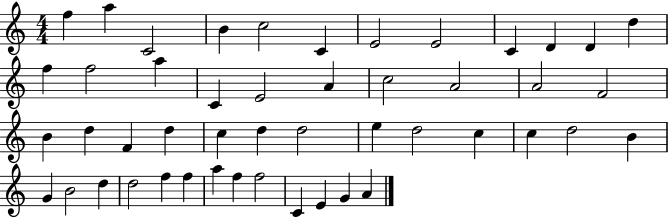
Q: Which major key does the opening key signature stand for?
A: C major